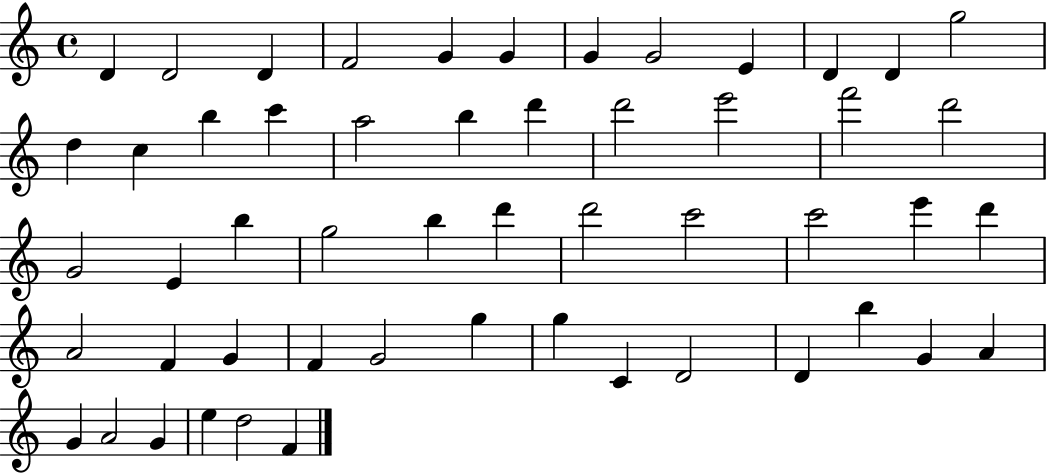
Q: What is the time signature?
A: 4/4